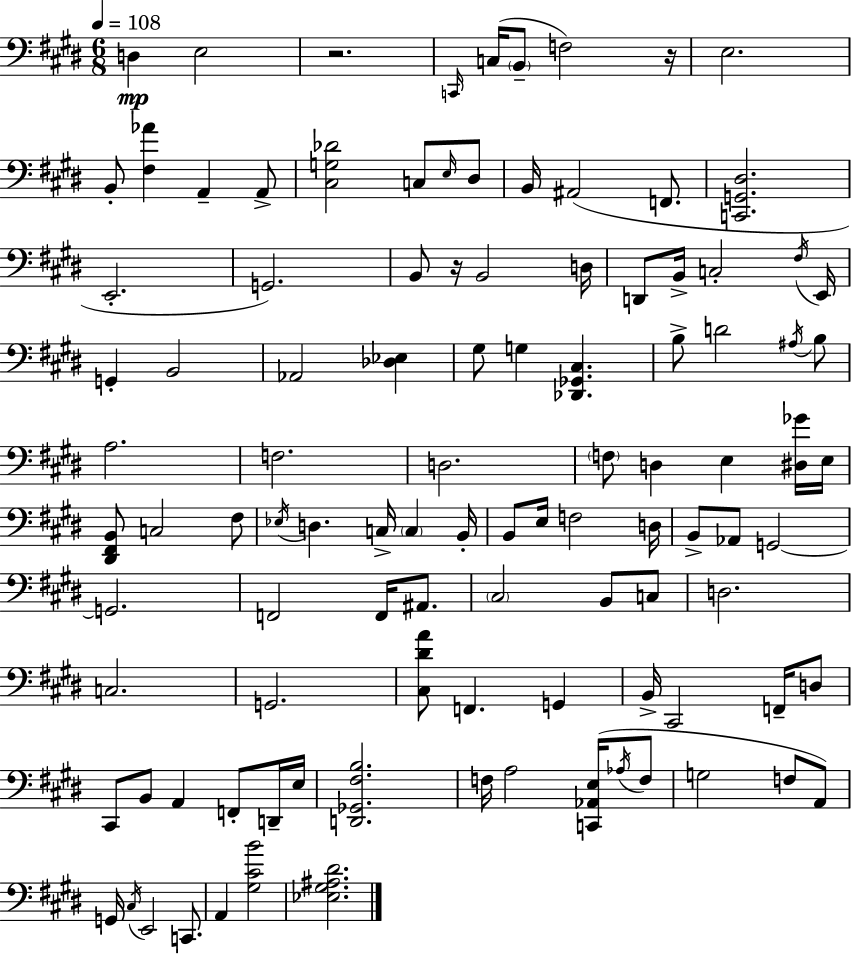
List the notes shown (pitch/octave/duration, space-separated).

D3/q E3/h R/h. {C2/s} C3/s B2/e F3/h R/s E3/h. B2/e [F#3,Ab4]/q A2/q A2/e [C#3,G3,Db4]/h C3/e {E3/s} D#3/e B2/s A#2/h F2/e. [C2,G2,D#3]/h. E2/h. G2/h. B2/e R/s B2/h D3/s D2/e B2/s C3/h {F#3/s} E2/s G2/q B2/h Ab2/h [Db3,Eb3]/q G#3/e G3/q [Db2,Gb2,C#3]/q. B3/e D4/h {A#3/s} B3/e A3/h. F3/h. D3/h. F3/e D3/q E3/q [D#3,Gb4]/s E3/s [D#2,F#2,B2]/e C3/h F#3/e {Eb3/s} D3/q. C3/s C3/q B2/s B2/e E3/s F3/h D3/s B2/e Ab2/e G2/h G2/h. F2/h F2/s A#2/e. C#3/h B2/e C3/e D3/h. C3/h. G2/h. [C#3,D#4,A4]/e F2/q. G2/q B2/s C#2/h F2/s D3/e C#2/e B2/e A2/q F2/e D2/s E3/s [D2,Gb2,F#3,B3]/h. F3/s A3/h [C2,Ab2,E3]/s {Ab3/s} F3/e G3/h F3/e A2/e G2/s {C#3/s} E2/h C2/e. A2/q [G#3,C#4,B4]/h [Eb3,G#3,A#3,D#4]/h.